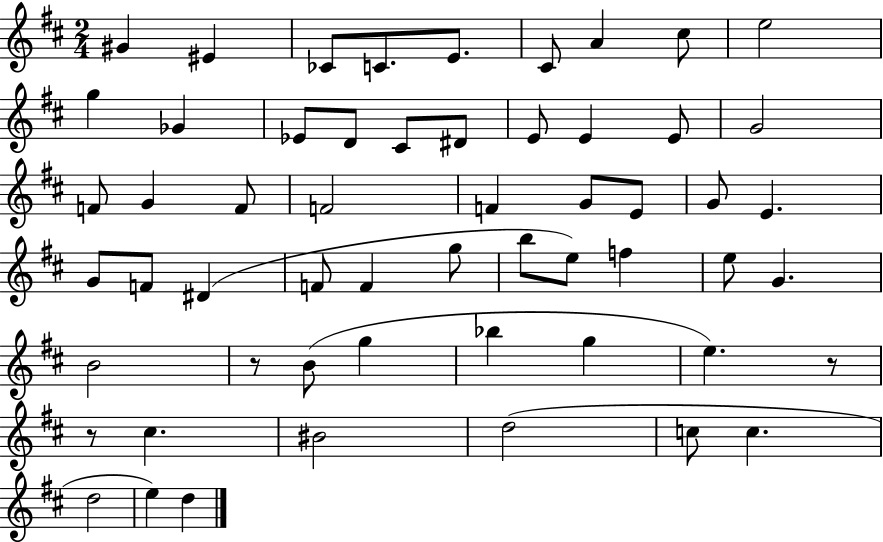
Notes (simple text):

G#4/q E#4/q Cb4/e C4/e. E4/e. C#4/e A4/q C#5/e E5/h G5/q Gb4/q Eb4/e D4/e C#4/e D#4/e E4/e E4/q E4/e G4/h F4/e G4/q F4/e F4/h F4/q G4/e E4/e G4/e E4/q. G4/e F4/e D#4/q F4/e F4/q G5/e B5/e E5/e F5/q E5/e G4/q. B4/h R/e B4/e G5/q Bb5/q G5/q E5/q. R/e R/e C#5/q. B#4/h D5/h C5/e C5/q. D5/h E5/q D5/q